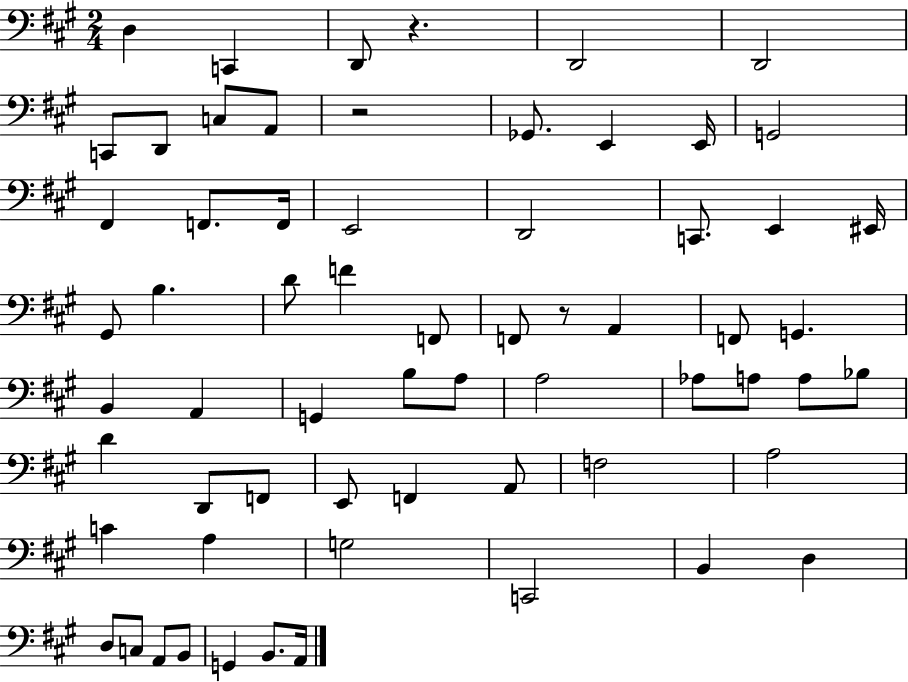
X:1
T:
M:2/4
L:1/8
K:A clef=bass
D,2 =C,,2 | D,, z3 | D,,4 | D,,4 |
=C,, D,, =C, A,, | z4 | _G,,3/2 E,,2 E,,/2 | =G,,4 |
F,,2 =F,,3/2 =F,,/2 | E,,4 | D,,4 | =C,,3/2 E,,2 ^E,,/2 |
G,, B,3 | D =F2 =F,, | =F,, z A,,2 | =F,, =G,,3 |
B,,2 A,,2 | =G,,2 B, A, | A,4 | _A, =A, =A, _B, |
D2 D,, =F,, | E,, =F,,2 A,, | =F,4 | A,4 |
=C2 A,2 | =G,4 | =C,,4 | B,,2 D,2 |
D, =C, A,, B,, | =G,,2 B,,3/2 A,,/2 |]